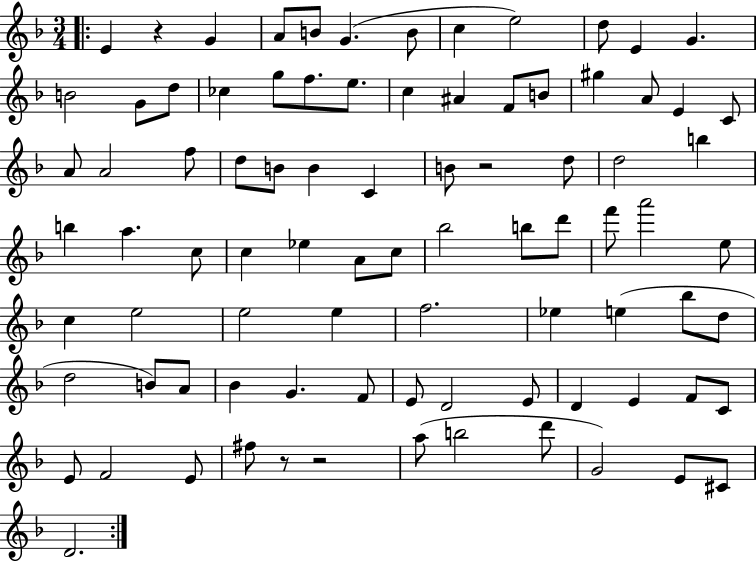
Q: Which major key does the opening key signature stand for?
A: F major